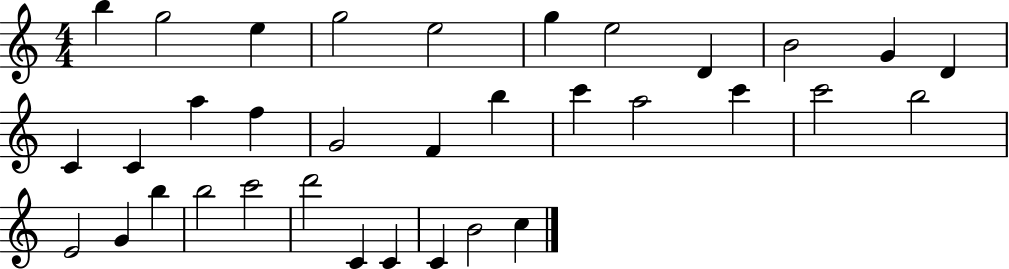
{
  \clef treble
  \numericTimeSignature
  \time 4/4
  \key c \major
  b''4 g''2 e''4 | g''2 e''2 | g''4 e''2 d'4 | b'2 g'4 d'4 | \break c'4 c'4 a''4 f''4 | g'2 f'4 b''4 | c'''4 a''2 c'''4 | c'''2 b''2 | \break e'2 g'4 b''4 | b''2 c'''2 | d'''2 c'4 c'4 | c'4 b'2 c''4 | \break \bar "|."
}